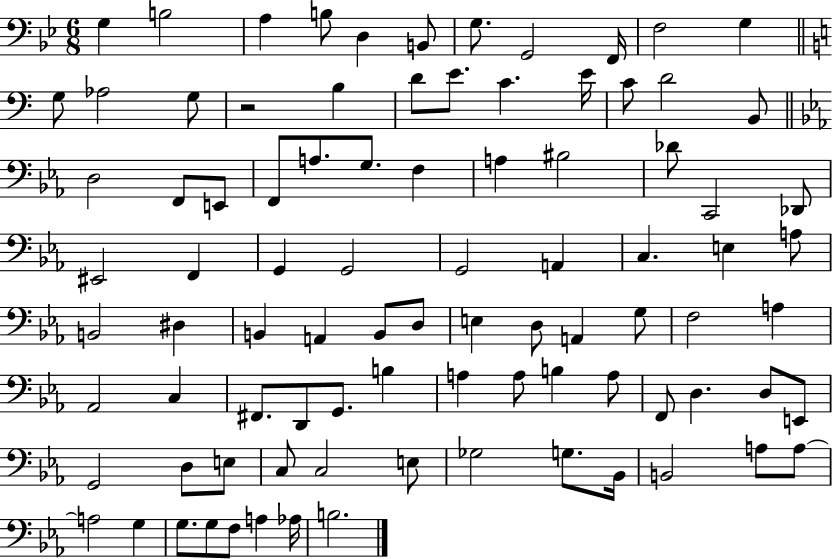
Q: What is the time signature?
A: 6/8